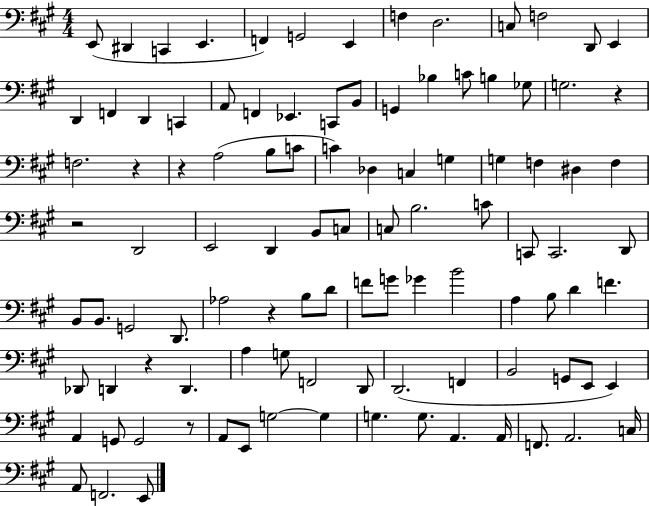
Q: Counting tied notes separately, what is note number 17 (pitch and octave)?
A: C2